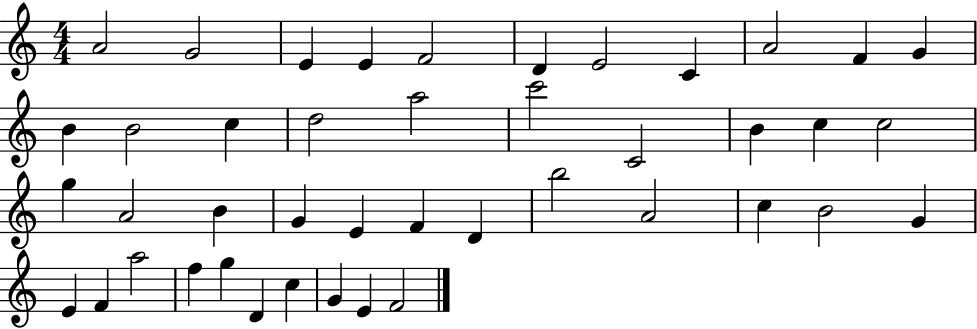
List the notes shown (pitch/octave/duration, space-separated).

A4/h G4/h E4/q E4/q F4/h D4/q E4/h C4/q A4/h F4/q G4/q B4/q B4/h C5/q D5/h A5/h C6/h C4/h B4/q C5/q C5/h G5/q A4/h B4/q G4/q E4/q F4/q D4/q B5/h A4/h C5/q B4/h G4/q E4/q F4/q A5/h F5/q G5/q D4/q C5/q G4/q E4/q F4/h